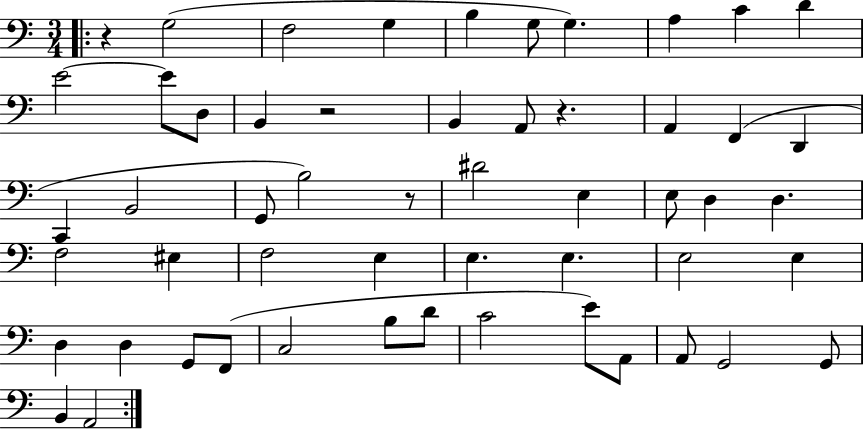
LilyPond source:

{
  \clef bass
  \numericTimeSignature
  \time 3/4
  \key c \major
  \repeat volta 2 { \bar ".|:" r4 g2( | f2 g4 | b4 g8 g4.) | a4 c'4 d'4 | \break e'2~ e'8 d8 | b,4 r2 | b,4 a,8 r4. | a,4 f,4( d,4 | \break c,4 b,2 | g,8 b2) r8 | dis'2 e4 | e8 d4 d4. | \break f2 eis4 | f2 e4 | e4. e4. | e2 e4 | \break d4 d4 g,8 f,8( | c2 b8 d'8 | c'2 e'8) a,8 | a,8 g,2 g,8 | \break b,4 a,2 | }
}